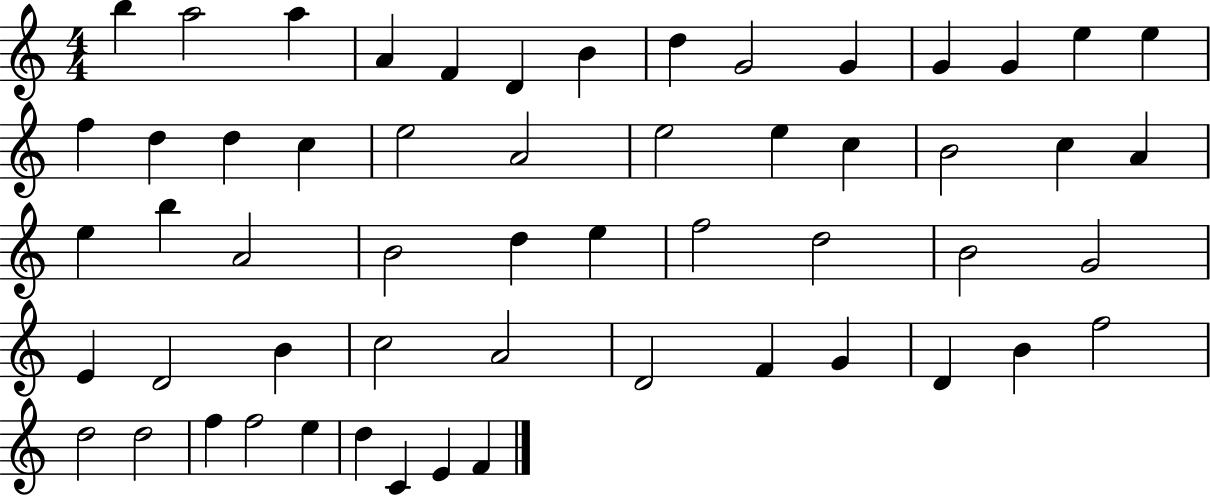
X:1
T:
M:4/4
L:1/8
K:C
b2 a4 a2 | A2 F2 D2 B2 | d2 G4 G2 | G2 G2 e2 e2 |
f2 d2 d2 c2 | e4 A4 | e4 e2 c2 | B4 c2 A2 |
e2 b2 A4 | B4 d2 e2 | f4 d4 | B4 G4 |
E2 D4 B2 | c4 A4 | D4 F2 G2 | D2 B2 f4 |
d4 d4 | f2 f4 e2 | d2 C2 E2 F2 |]